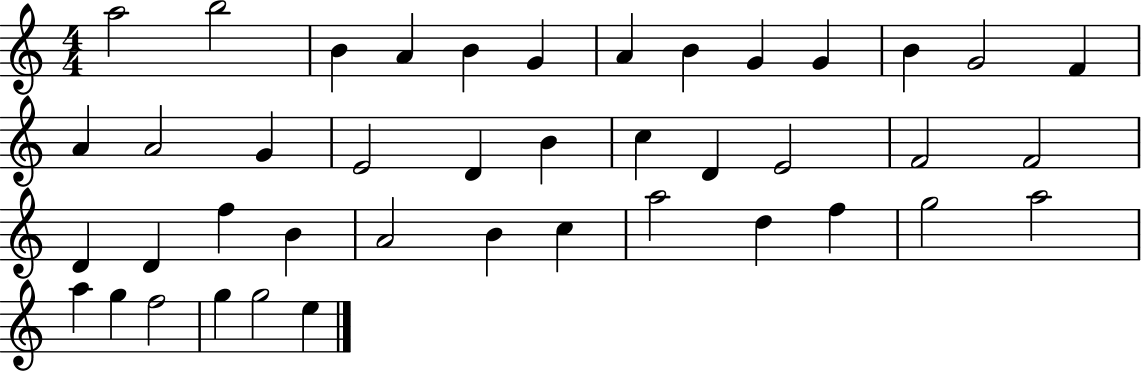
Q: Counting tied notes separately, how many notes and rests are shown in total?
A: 42